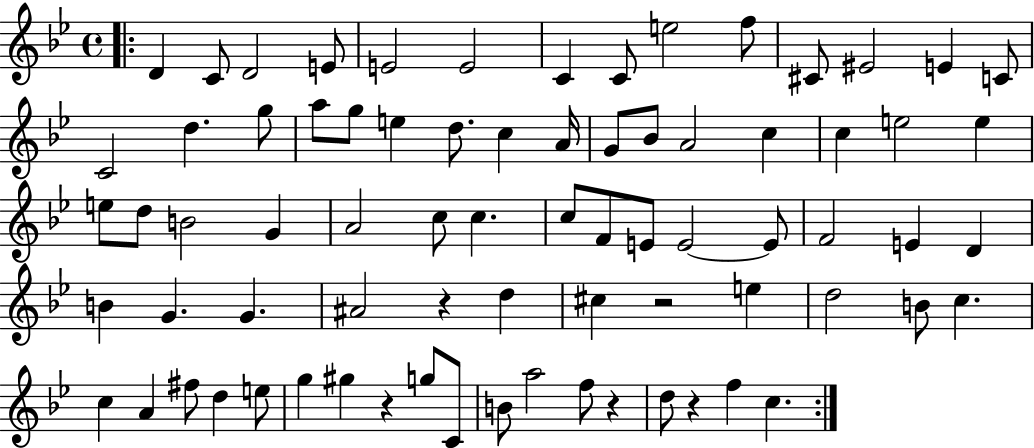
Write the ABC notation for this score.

X:1
T:
M:C
L:1/8
K:Bb
|: D2 C D4 =E | =E4 =E4 | C2 C =e4 f | ^C ^E4 =E2 =C |
C4 d3 g | a g =e2 d3/2 c2 A/2 | G B A4 c2 | c2 =e4 =e2 |
=e d =B4 G2 | A4 c c3 | c F =E =E4- =E | F4 =E2 D2 |
=B2 G3 G3 | ^A4 z2 d2 | ^c2 z4 =e2 | d4 =B c3 |
c2 A2 ^f d2 =e | g2 ^g2 z2 =g C | =B a4 f z2 | d z2 f2 c3 :|